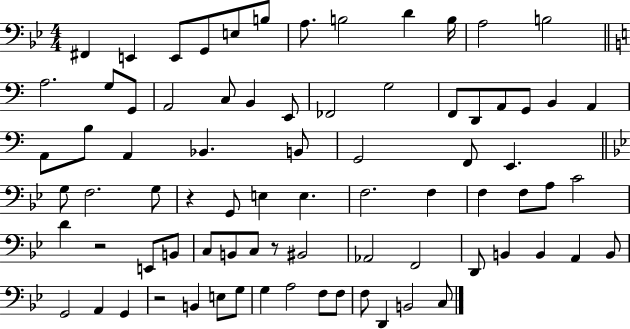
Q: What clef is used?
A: bass